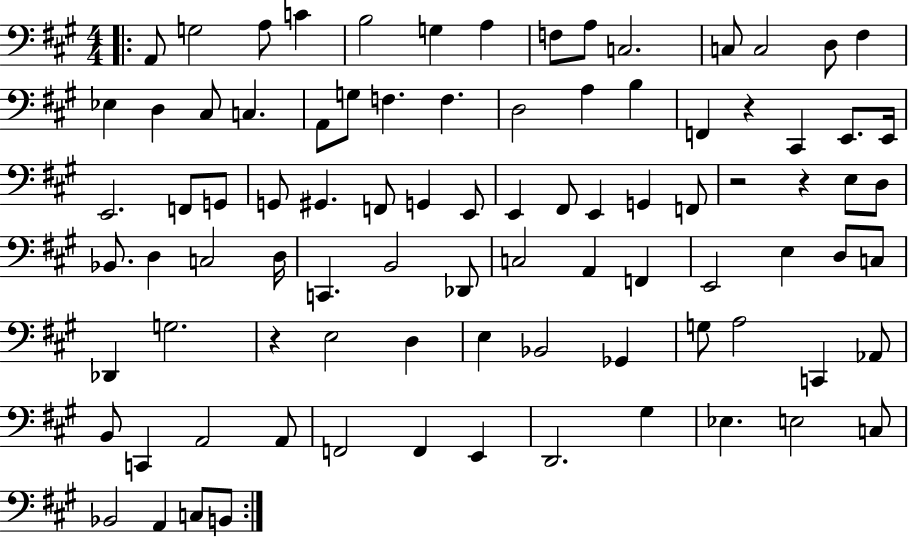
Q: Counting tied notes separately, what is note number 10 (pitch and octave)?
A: C3